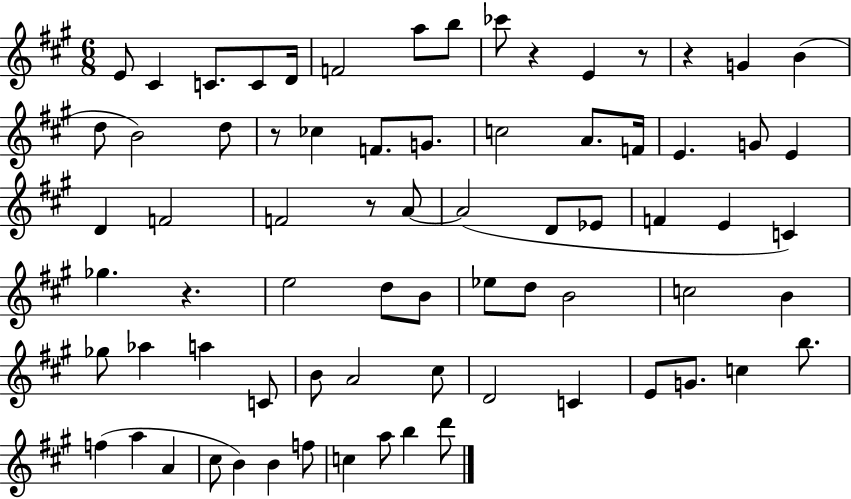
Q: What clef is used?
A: treble